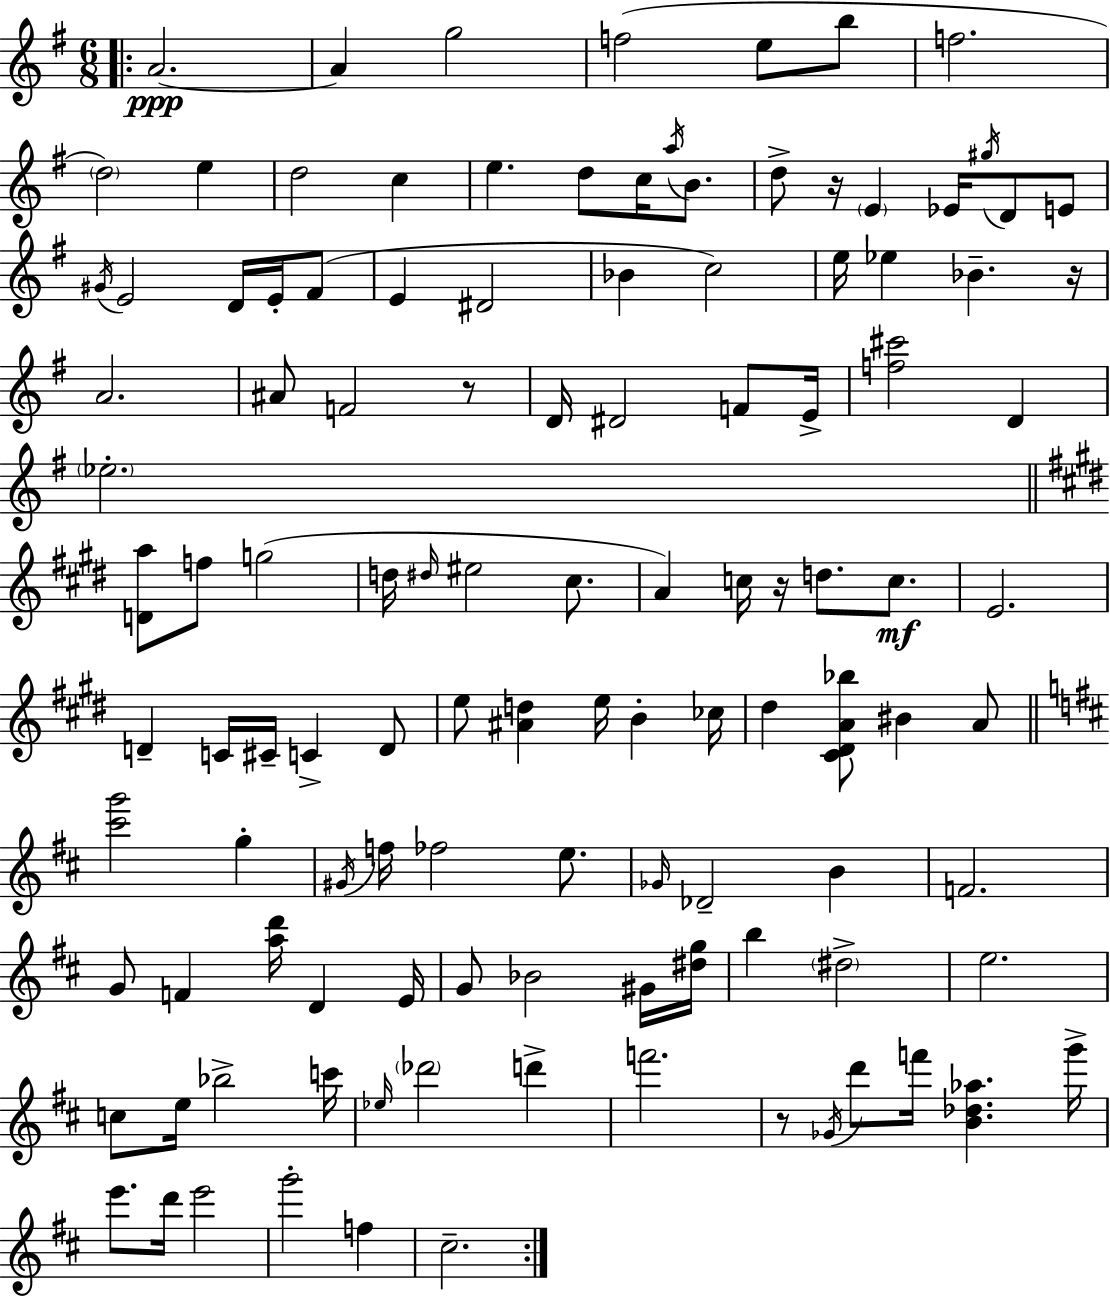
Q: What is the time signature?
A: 6/8